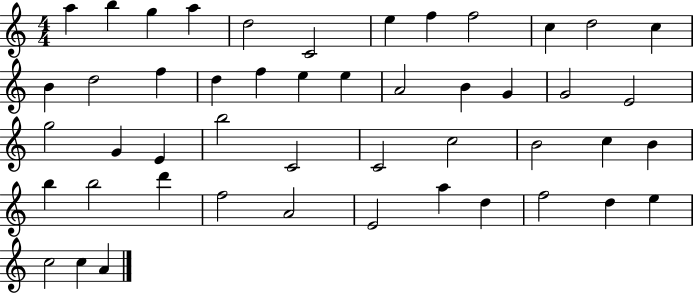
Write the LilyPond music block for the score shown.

{
  \clef treble
  \numericTimeSignature
  \time 4/4
  \key c \major
  a''4 b''4 g''4 a''4 | d''2 c'2 | e''4 f''4 f''2 | c''4 d''2 c''4 | \break b'4 d''2 f''4 | d''4 f''4 e''4 e''4 | a'2 b'4 g'4 | g'2 e'2 | \break g''2 g'4 e'4 | b''2 c'2 | c'2 c''2 | b'2 c''4 b'4 | \break b''4 b''2 d'''4 | f''2 a'2 | e'2 a''4 d''4 | f''2 d''4 e''4 | \break c''2 c''4 a'4 | \bar "|."
}